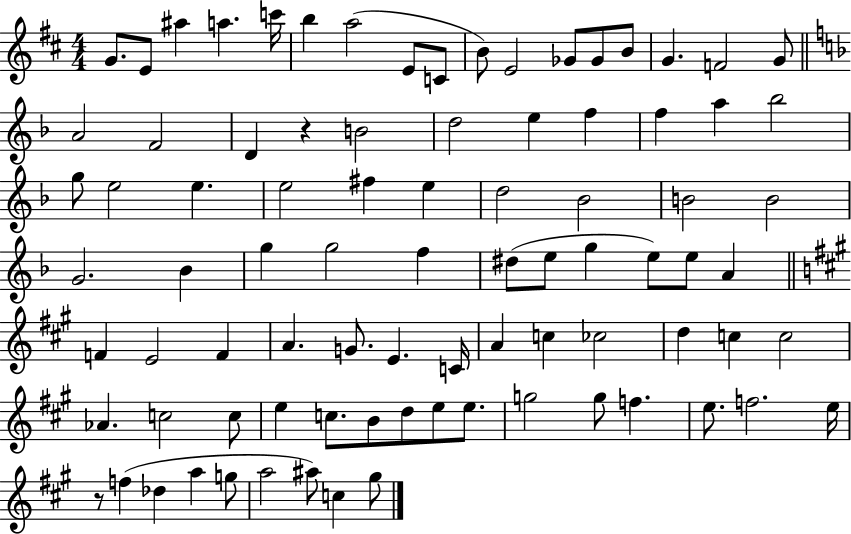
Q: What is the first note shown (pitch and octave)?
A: G4